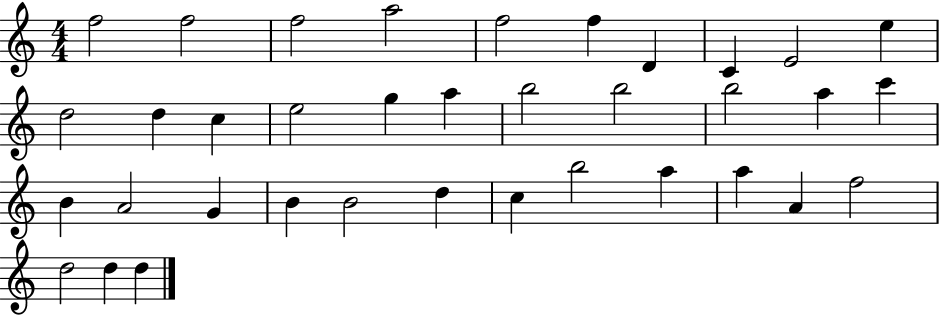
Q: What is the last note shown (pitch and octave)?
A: D5